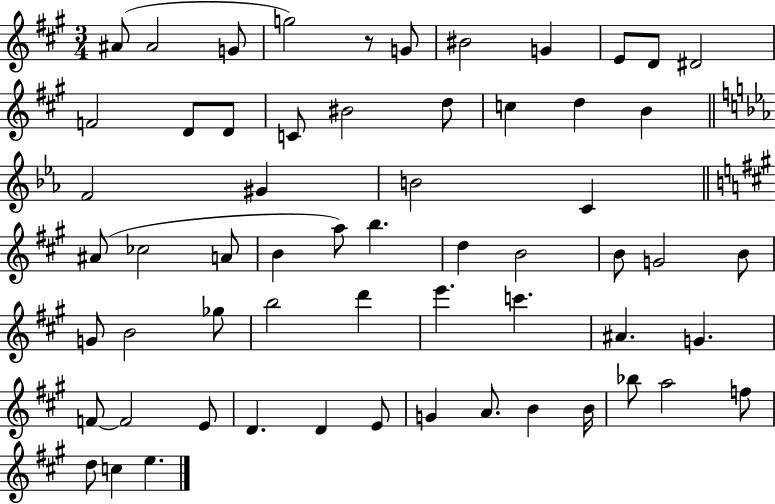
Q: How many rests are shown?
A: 1